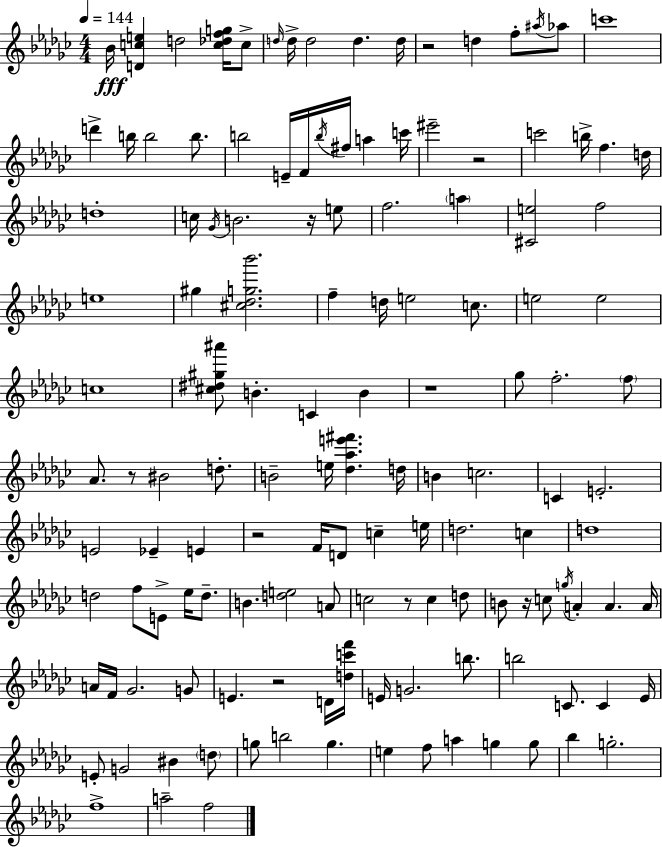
{
  \clef treble
  \numericTimeSignature
  \time 4/4
  \key ees \minor
  \tempo 4 = 144
  bes'16\fff <d' c'' e''>4 d''2 <c'' des'' f'' g''>16 c''8-> | \grace { d''16 } d''16-> d''2 d''4. d''16 | r2 d''4 f''8-. \acciaccatura { ais''16 } aes''8 | c'''1 | \break d'''4-> b''16 b''2 b''8. | b''2 e'16-- f'16 \acciaccatura { b''16 } fis''16 a''4 c'''16 | eis'''2-- r2 | c'''2 b''16-> f''4. d''16 | \break d''1-. | c''16 \acciaccatura { ges'16 } b'2. r16 e''8 | f''2. \parenthesize a''4 | <cis' e''>2 f''2 | \break e''1 | gis''4 <cis'' des'' g'' bes'''>2. | f''4-- d''16 e''2 c''8. | e''2 e''2 | \break c''1 | <cis'' dis'' gis'' ais'''>8 b'4.-. c'4 b'4 | r1 | ges''8 f''2.-. \parenthesize f''8 | \break aes'8. r8 bis'2 d''8.-. | b'2-- e''16 <des'' aes'' e''' fis'''>4. d''16 | b'4 c''2. | c'4 e'2.-. | \break e'2 ees'4-- e'4 | r2 f'16 d'8 c''4-- e''16 | d''2. c''4 | d''1 | \break d''2 f''8 e'8-> ees''16 d''8.-- | b'4. <d'' e''>2 a'8 | c''2 r8 c''4 d''8 | b'8 r16 c''8 \acciaccatura { g''16 } a'4-. a'4. a'16 | \break a'16 f'16 ges'2. g'8 | e'4. r2 d'16 <d'' c''' f'''>16 | e'16 g'2. b''8. | b''2 c'8. c'4 ees'16 | \break e'8-. g'2 bis'4 \parenthesize d''8 | g''8 b''2 g''4. | e''4 f''8 a''4 g''4 g''8 | bes''4 g''2.-. | \break f''1-> | a''2-- f''2 | \bar "|."
}